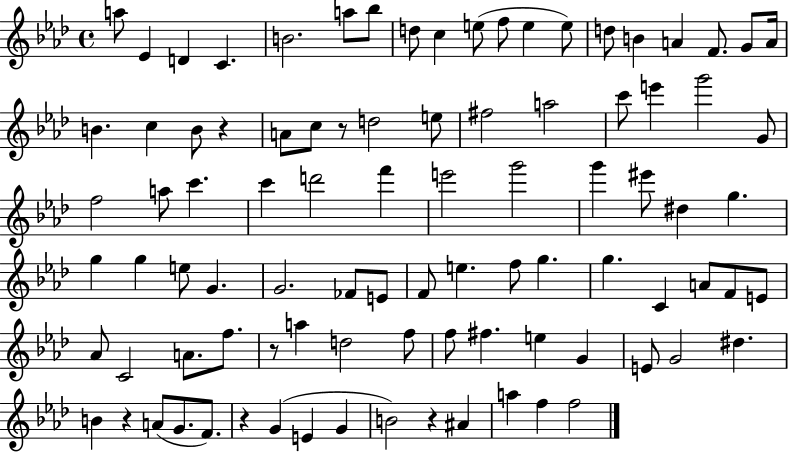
X:1
T:
M:C
L:1/8
K:Ab
=a E2 =D2 C3 | =B6 =a _b | =d c2 (=e f =e2 =e) | =d =B2 =A2 F3/2 G =A/2 |
=B3 c2 =B z2 | =A c z =d4 =e | ^f4 =a4 | c' =e'2 g'4 G |
f4 =a c'3 | c'2 =d'4 f'2 | =e'4 g'4 | g'2 ^e' ^d2 g3 |
g2 g2 =e G3 | G6 _F =E | F =e3 f g3 | g3 C2 =A F =E |
A C4 =A3/2 f3/2 | z =a2 =d4 f | f ^f3 =e2 G2 | =E G4 ^d3 |
=B2 z2 (=A G3/2 F3/2) | z2 (G2 =E2 G2 | =B4) z2 ^A2 | =a2 f2 f4 |]